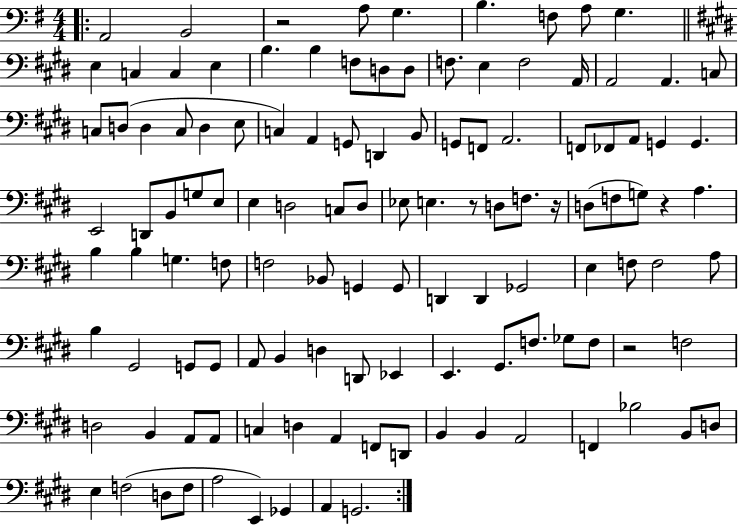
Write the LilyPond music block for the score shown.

{
  \clef bass
  \numericTimeSignature
  \time 4/4
  \key g \major
  \repeat volta 2 { \bar ".|:" a,2 b,2 | r2 a8 g4. | b4. f8 a8 g4. | \bar "||" \break \key e \major e4 c4 c4 e4 | b4. b4 f8 d8 d8 | f8. e4 f2 a,16 | a,2 a,4. c8 | \break c8 d8( d4 c8 d4 e8 | c4) a,4 g,8 d,4 b,8 | g,8 f,8 a,2. | f,8 fes,8 a,8 g,4 g,4. | \break e,2 d,8 b,8 g8 e8 | e4 d2 c8 d8 | ees8 e4. r8 d8 f8. r16 | d8( f8 g8) r4 a4. | \break b4 b4 g4. f8 | f2 bes,8 g,4 g,8 | d,4 d,4 ges,2 | e4 f8 f2 a8 | \break b4 gis,2 g,8 g,8 | a,8 b,4 d4 d,8 ees,4 | e,4. gis,8. f8. ges8 f8 | r2 f2 | \break d2 b,4 a,8 a,8 | c4 d4 a,4 f,8 d,8 | b,4 b,4 a,2 | f,4 bes2 b,8 d8 | \break e4 f2( d8 f8 | a2 e,4) ges,4 | a,4 g,2. | }
}